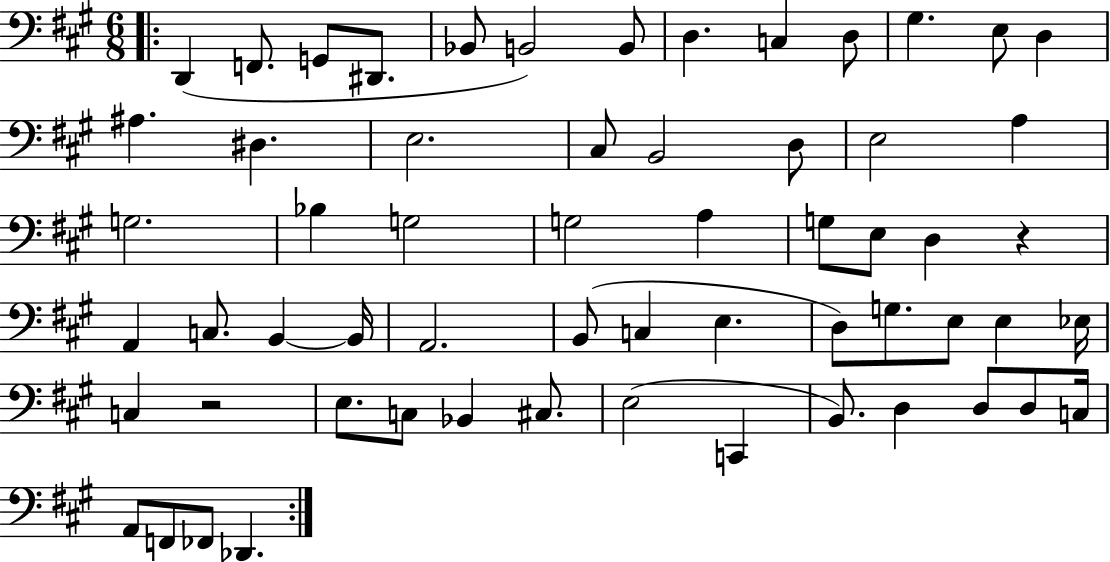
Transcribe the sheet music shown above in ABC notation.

X:1
T:
M:6/8
L:1/8
K:A clef=bass
|: (D,,2 =F,,3/2 =G,, ^D,,3/2 | _B,, =B,,4) =B,, | D,3 =C,2 D, | G,3 E, D,2 |
^A,3 ^D,3 | E,6 | C, B,,4 D, | E,4 A,2 |
=G,6 | _B,2 =G,4 | =G,4 A,2 | =G, E, D,2 z2 |
A,,2 =C,3/2 B,,2- B,,/2 | A,,6 | (B,, =C,2 E,3 | D,) =G,3/2 E, E,2 _E,/2 |
=C,2 z4 | E,3/2 =C, _B,,2 ^C,3/2 | (E,4 =C,,2 | B,,3/2) D,2 D, D, =C,/2 |
A,, =F,, _F,, _D,,3 :|